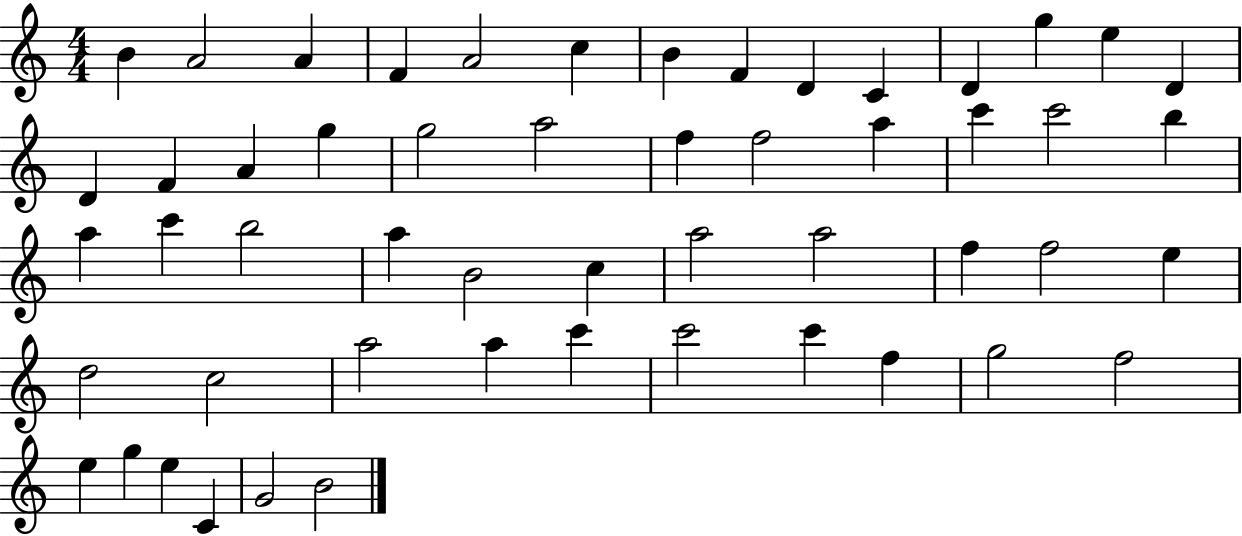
{
  \clef treble
  \numericTimeSignature
  \time 4/4
  \key c \major
  b'4 a'2 a'4 | f'4 a'2 c''4 | b'4 f'4 d'4 c'4 | d'4 g''4 e''4 d'4 | \break d'4 f'4 a'4 g''4 | g''2 a''2 | f''4 f''2 a''4 | c'''4 c'''2 b''4 | \break a''4 c'''4 b''2 | a''4 b'2 c''4 | a''2 a''2 | f''4 f''2 e''4 | \break d''2 c''2 | a''2 a''4 c'''4 | c'''2 c'''4 f''4 | g''2 f''2 | \break e''4 g''4 e''4 c'4 | g'2 b'2 | \bar "|."
}